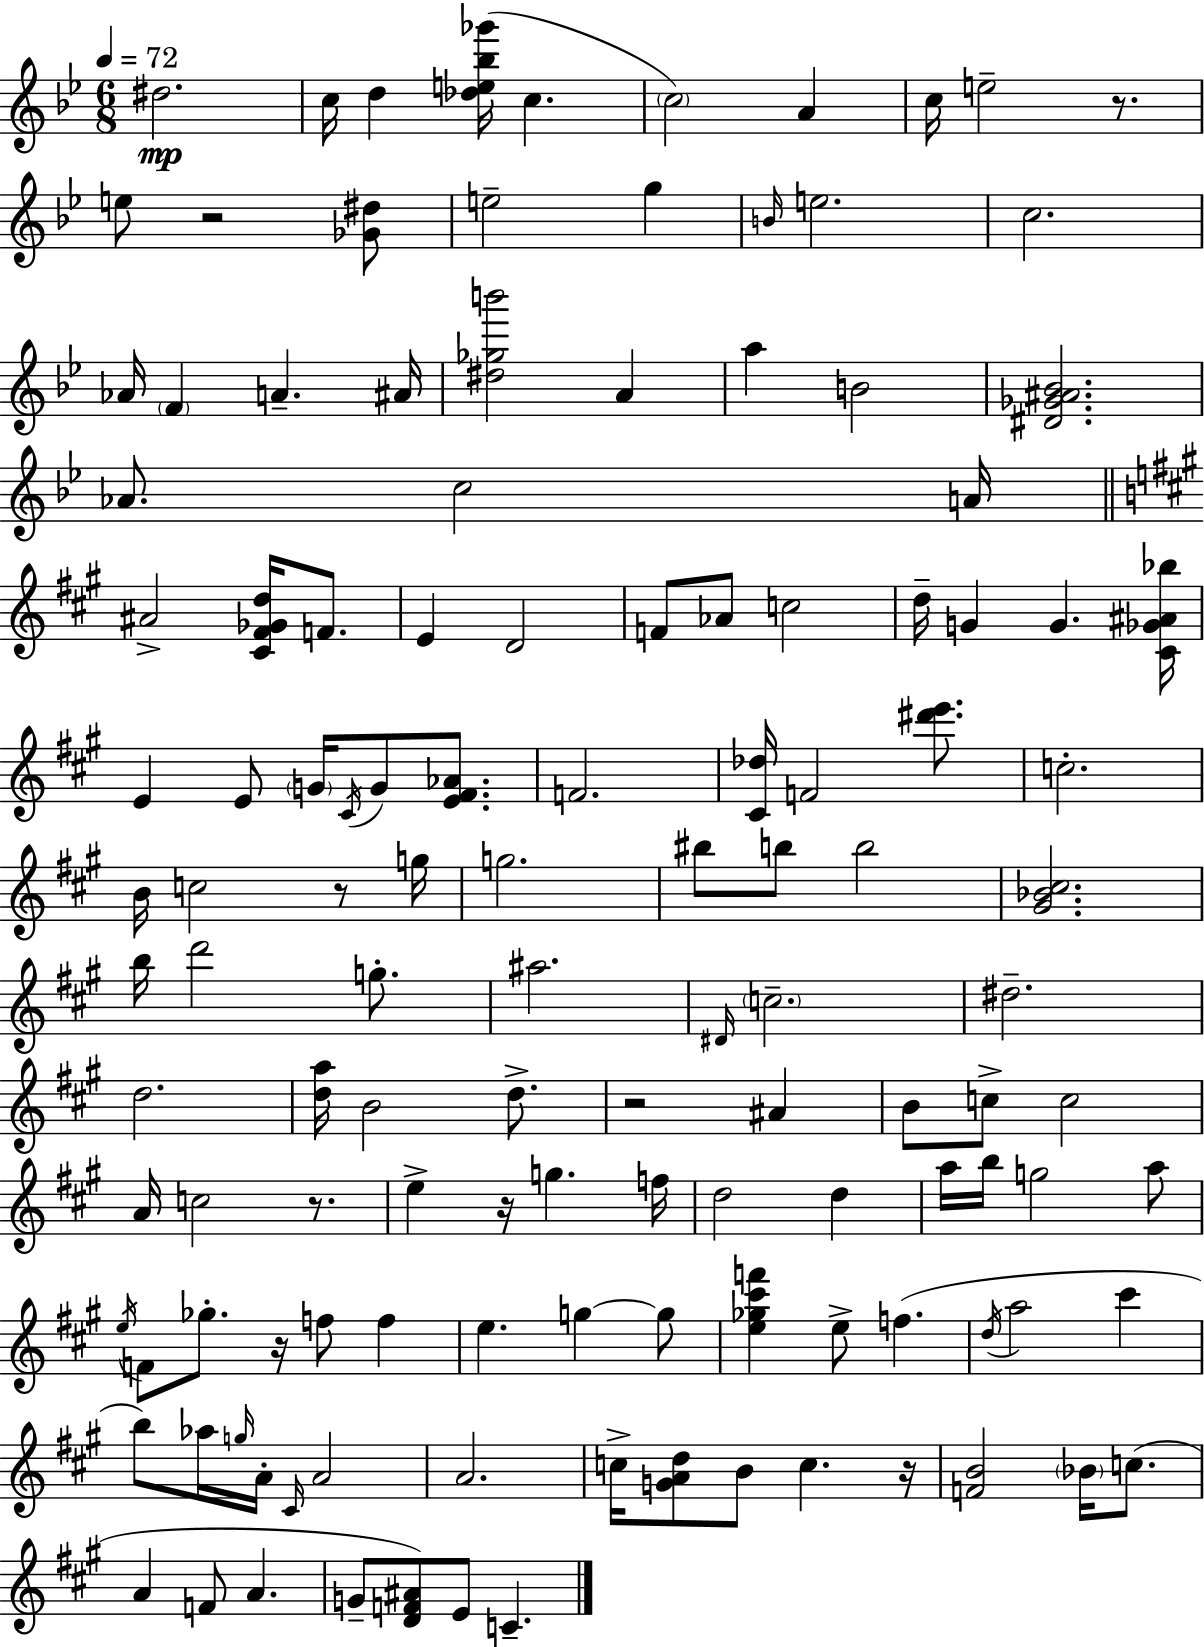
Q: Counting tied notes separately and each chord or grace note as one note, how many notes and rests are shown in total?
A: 128